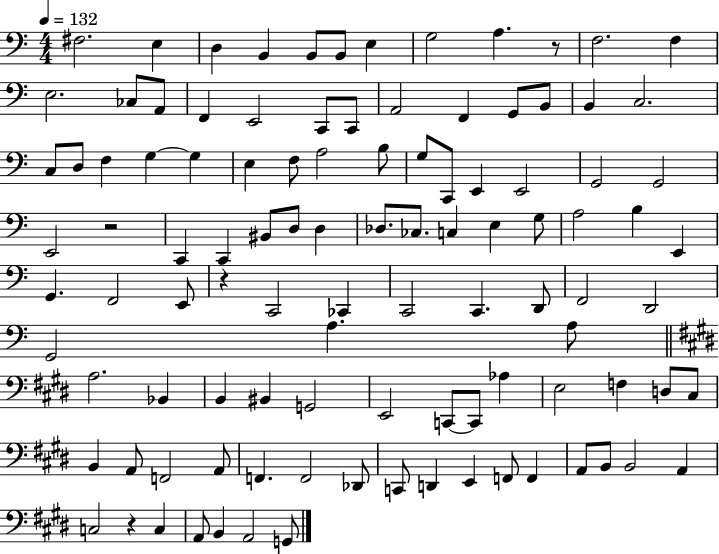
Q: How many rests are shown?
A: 4